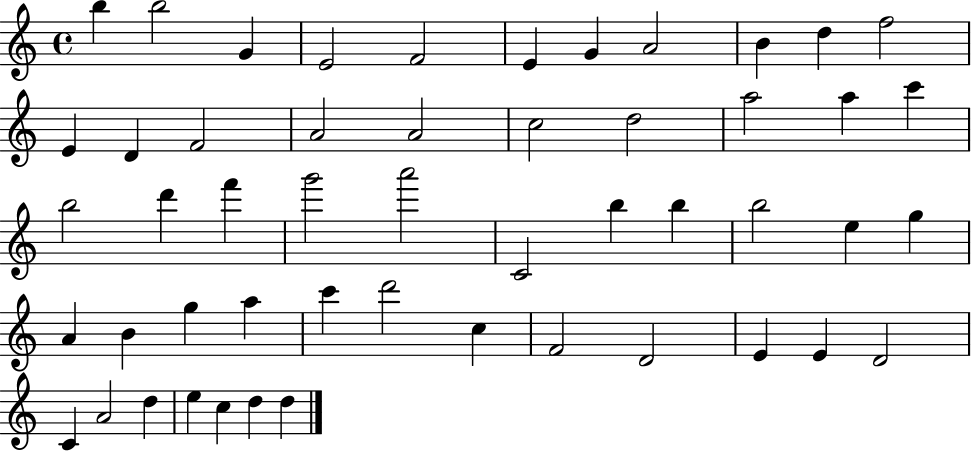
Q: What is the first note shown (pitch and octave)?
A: B5